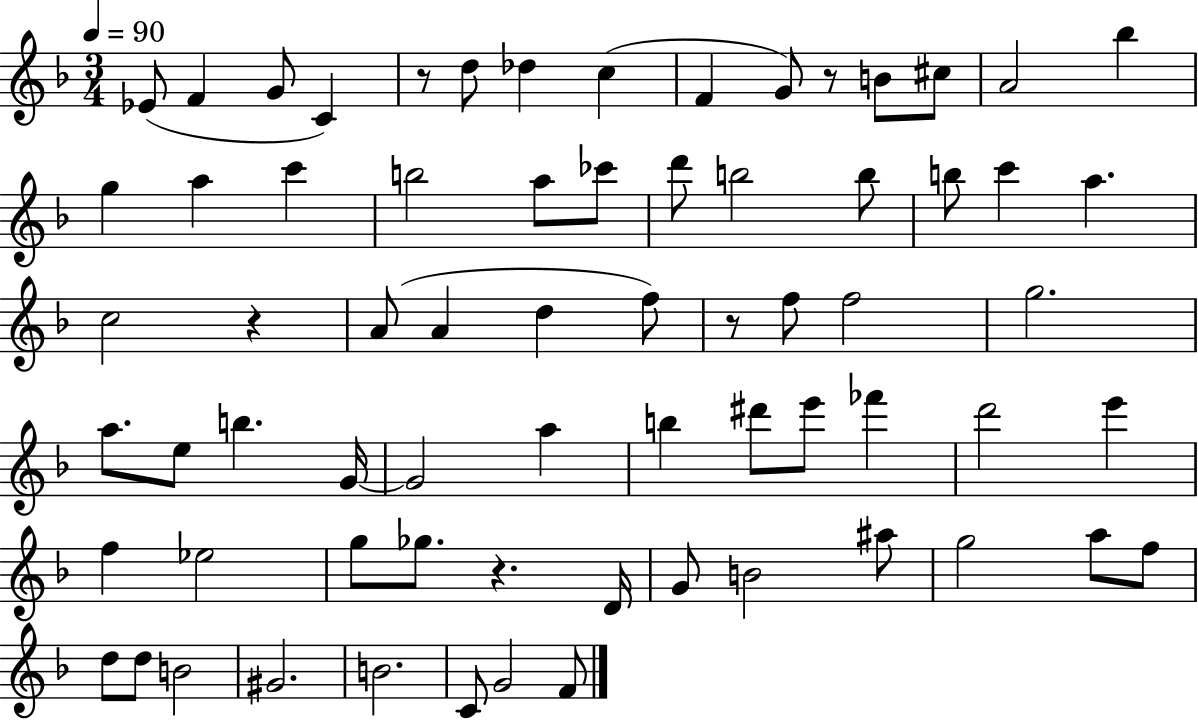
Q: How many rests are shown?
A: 5